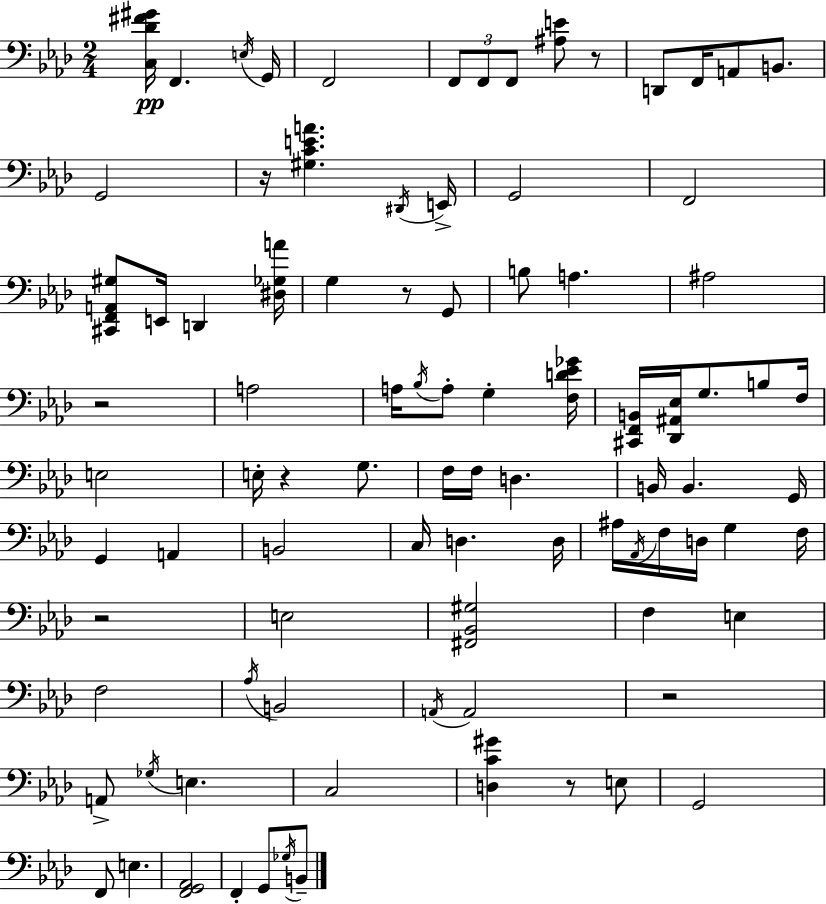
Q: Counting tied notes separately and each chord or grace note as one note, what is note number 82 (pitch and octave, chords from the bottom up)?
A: Gb3